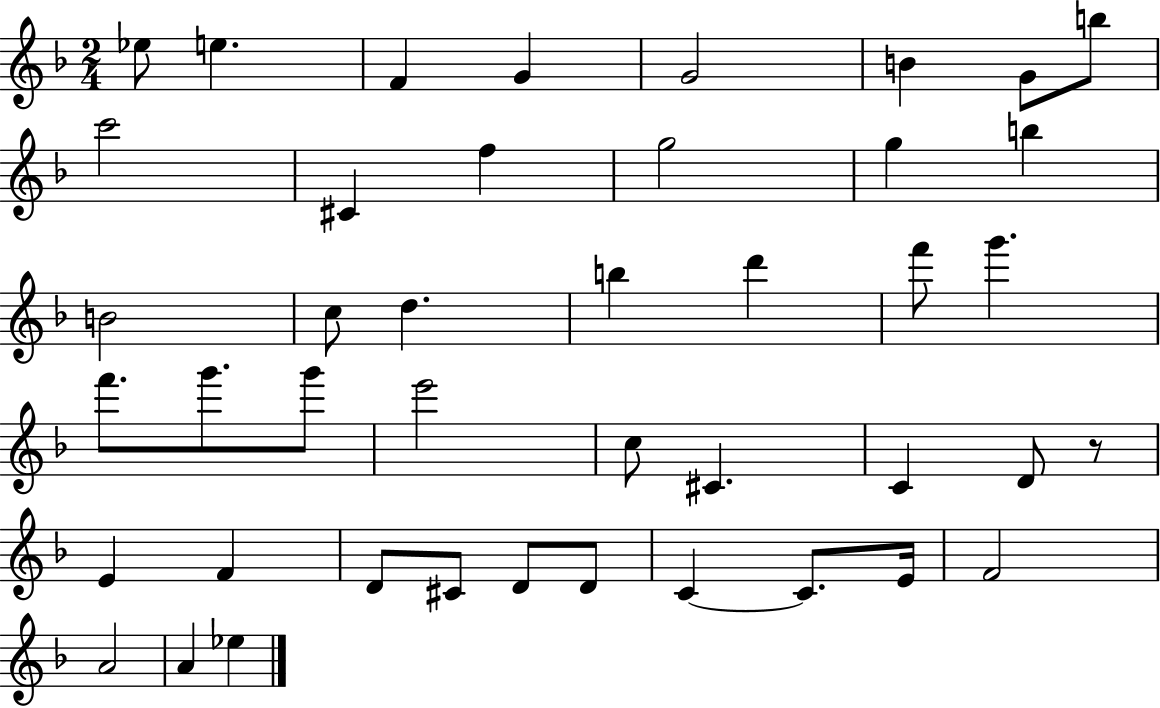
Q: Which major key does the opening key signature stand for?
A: F major